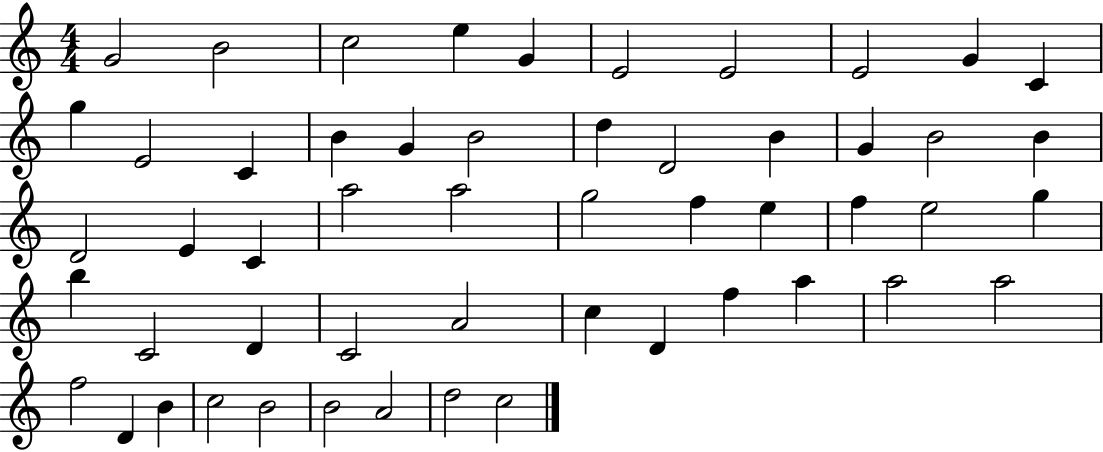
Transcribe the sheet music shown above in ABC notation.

X:1
T:
M:4/4
L:1/8
K:C
G4 B4 | c4 e2 G2 | E4 E4 | E4 G2 C2 |
g2 E4 C2 | B2 G2 B4 | d2 D4 B2 | G2 B4 B2 |
D4 E2 C2 | a4 a4 | g4 f2 e2 | f2 e4 g2 |
b2 C4 D2 | C4 A4 | c2 D2 f2 a2 | a4 a4 |
f4 D2 B2 | c4 B4 | B4 A4 | d4 c4 |]